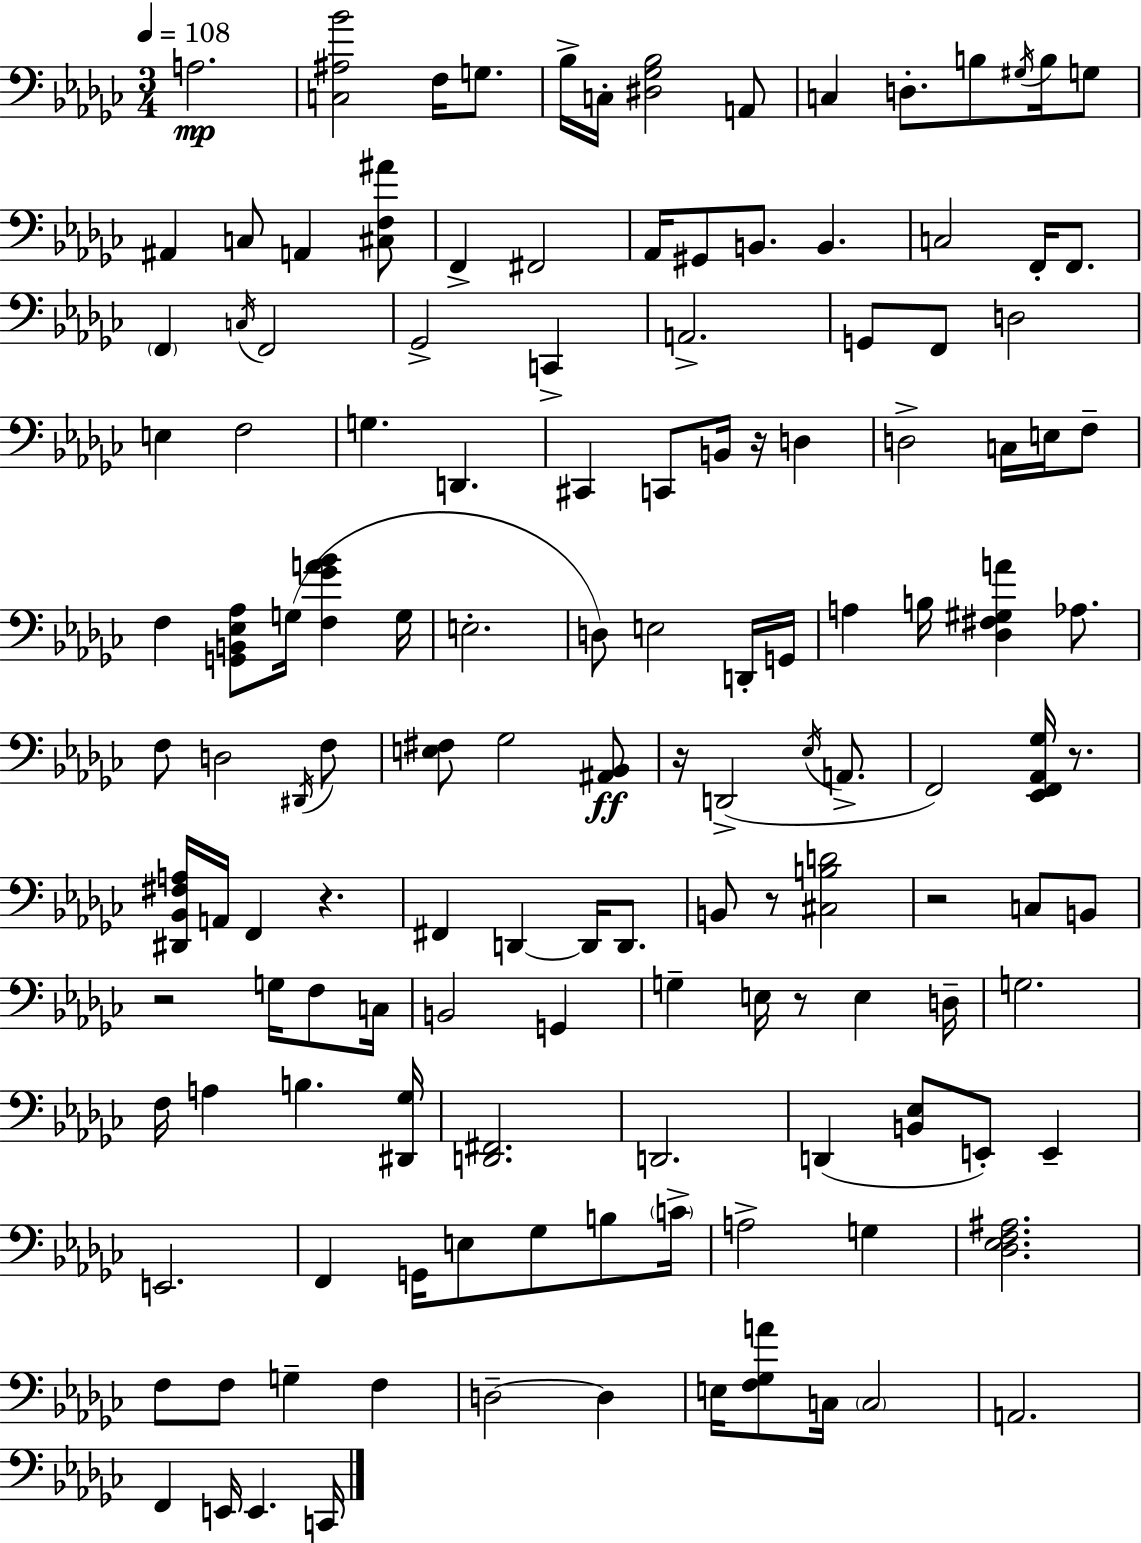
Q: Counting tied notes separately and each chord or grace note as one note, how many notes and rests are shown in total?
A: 138